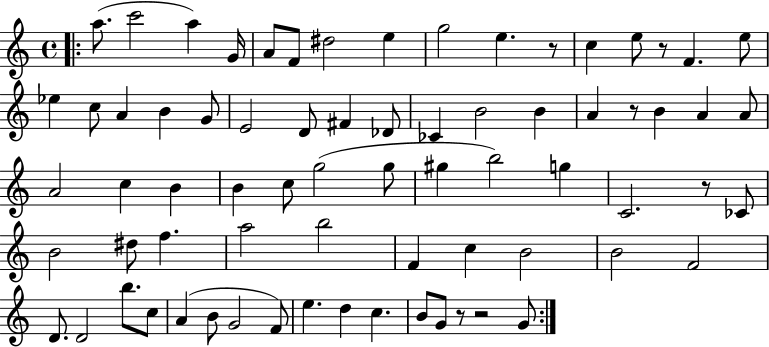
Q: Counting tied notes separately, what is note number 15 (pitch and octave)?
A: Eb5